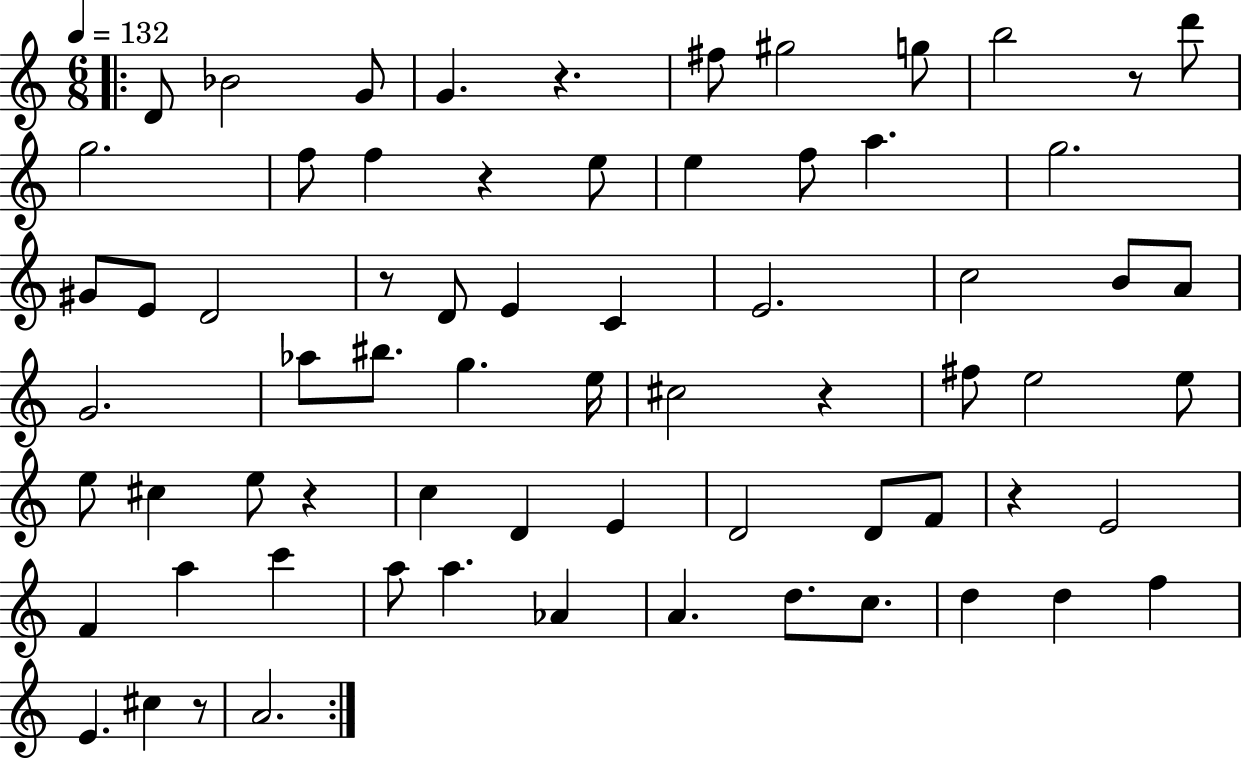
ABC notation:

X:1
T:
M:6/8
L:1/8
Q:1/4=132
K:C
|: D _B4 G | G3 z3 | ^f ^g4 =g | b4 z d' |
g6 | f f2 z2 e | e2 f a3 | g6 |
^G E D4 | z D E2 C2 | E6 | c4 B A |
G6 | _a ^b3/2 g3 e/2 | ^c4 z2 | ^f e4 e |
e ^c2 e z2 | c2 D2 E2 | D4 D F | z2 E4 |
F2 a2 c'2 | a a3 _A2 | A3 d3/2 c3/2 | d2 d2 f2 |
E3 ^c2 z | A6 :|